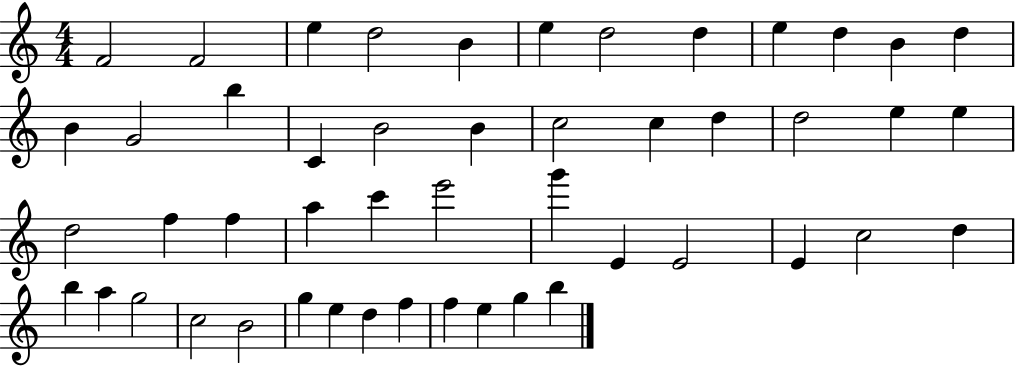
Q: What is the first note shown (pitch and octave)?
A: F4